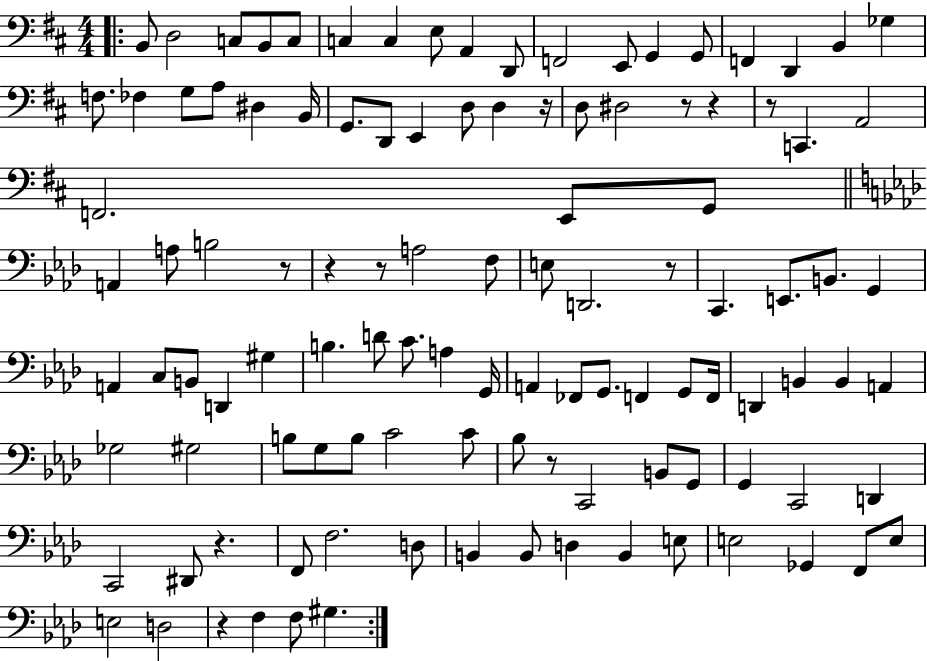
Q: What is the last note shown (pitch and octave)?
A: G#3